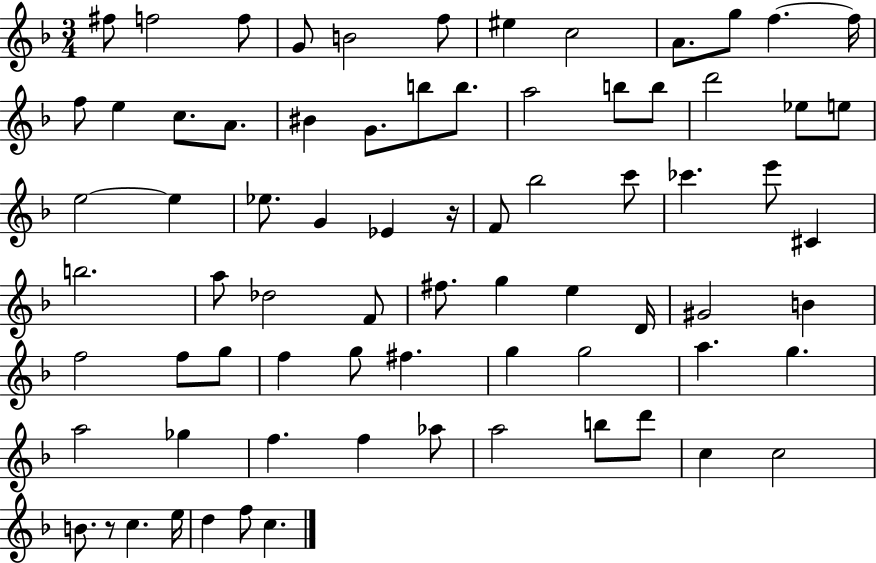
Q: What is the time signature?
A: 3/4